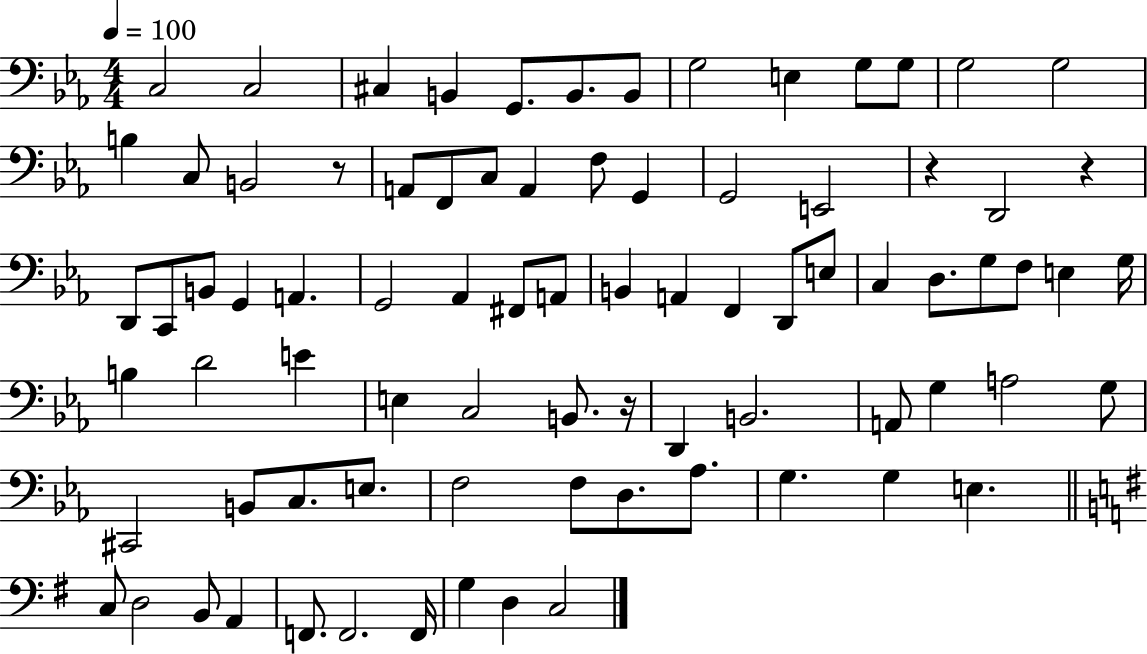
C3/h C3/h C#3/q B2/q G2/e. B2/e. B2/e G3/h E3/q G3/e G3/e G3/h G3/h B3/q C3/e B2/h R/e A2/e F2/e C3/e A2/q F3/e G2/q G2/h E2/h R/q D2/h R/q D2/e C2/e B2/e G2/q A2/q. G2/h Ab2/q F#2/e A2/e B2/q A2/q F2/q D2/e E3/e C3/q D3/e. G3/e F3/e E3/q G3/s B3/q D4/h E4/q E3/q C3/h B2/e. R/s D2/q B2/h. A2/e G3/q A3/h G3/e C#2/h B2/e C3/e. E3/e. F3/h F3/e D3/e. Ab3/e. G3/q. G3/q E3/q. C3/e D3/h B2/e A2/q F2/e. F2/h. F2/s G3/q D3/q C3/h